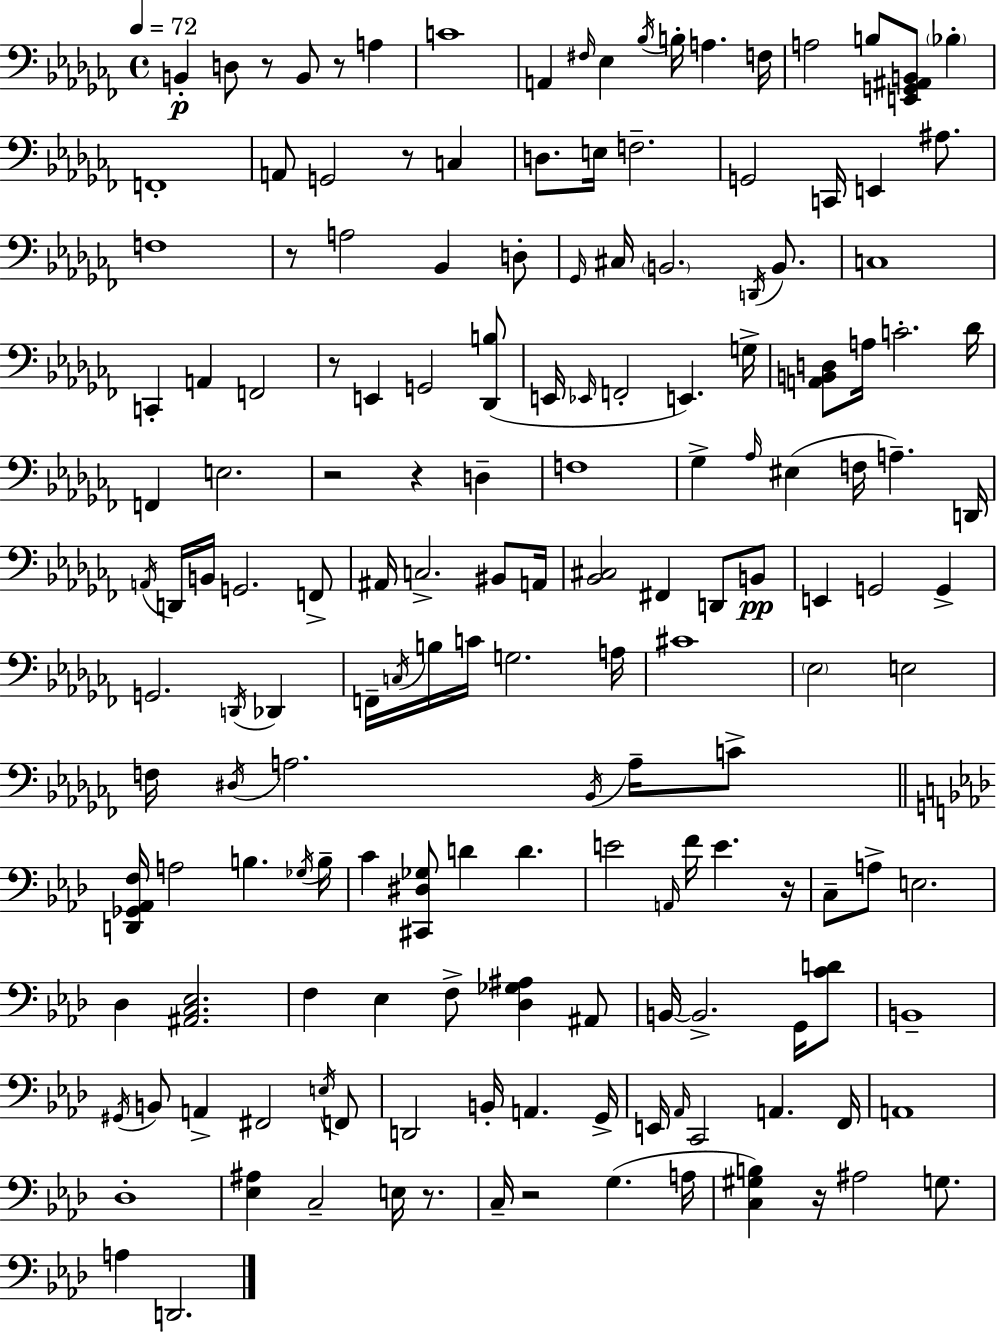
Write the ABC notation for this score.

X:1
T:
M:C
L:1/8
Q:1/4=72
K:Abm clef=bass
!p!.=B,,2 =D, z =B,, z =A,2 | =C8 | =A,,2 {^F,/2} E,2 {/B,/2} .=B,/2 =A,3 =F,/2 | =A,4 =B, [=E,,=G,,^A,,=B,,] ._B,2 |
.=F,,8 | =A,, =G,,4 z =C,2 | =D,3/2 =E,/2 !tenuto!=F,6 | =G,,4 =C,,/2 =E,,2 ^A,3/2 |
=F,8 | z =A,4 B,,2 .=D, | {G,,/2} ^C,/2 =B,,6 {/=D,,/2} =B,,3/2 | =C,8 |
.=C,,2 =A,,2 =F,,4 | z =E,,2 =G,,4 ([D,,=B,] | =E,,/2 {_E,,/2} .=F,,4 =E,,3) !accent!=G,/2 | [=A,,=B,,=D,] =A,/2 .=C6 _D/2 |
=F,,2 =E,6 | z4 z2 !tenuto!=D,2 | =F,8 | !accent!G,2 {A,/2} (^E,2 =F,/2 !tenuto!=A,3) =D,,/2 |
{/=A,,/2} =D,,/2 =B,,/2 =G,,6 !accent!=F,, | ^A,,/2 !accent!=C,6 ^B,, =A,,/2 | [B,,^C,]4 ^F,,2 =D,, !pp!=B,, | =E,,2 =G,,4 !accent!=G,,2 |
=G,,6 {/=D,,/2} _D,,2 | !tenuto!=F,,/2 {/=C,/2} =B,/2 =C/2 =G,6 =A,/2 | ^C8 | E,4 =E,4 |
=F,/2 {/^D,/2} =A,6 {/B,,/2} !tenuto!=A,/2 !accent!=C ||
K:Fm clef=bass
[=D,,_G,,A,,F,]/2 =A,4 =B,3 {/_G,/2} !tenuto!=B,/2 | C2 [^C,,^D,_G,] =D2 =D3 | =E4 {=A,,/2} F/2 =E3 z/2 | !tenuto!C, !accent!=A, =E,6 |
D,2 [^A,,C,E,]6 | F,2 E,2 !accent!F, [D,_G,^A,]2 ^A,, | =B,,/2- !accent!=B,,6 G,,/2 [C=D] | !tenuto!=B,,8 |
{/^G,,/2} =B,, !accent!=A,,2 ^F,,4 {/=E,/2} =F,, | =D,,4 .=B,,/2 =A,,3 !accent!G,,/2 | =E,,/2 {A,,/2} C,,4 =A,,3 F,,/2 | =A,,8 |
.D,8 | [E,^A,]2 !tenuto!C,4 =E,/2 z3/2 | !tenuto!C,/2 z4 (G,3 =A,/2 | [C,^G,=B,]2) z/2 ^A,4 =G,3/2 |
=A,2 =D,,6 |]